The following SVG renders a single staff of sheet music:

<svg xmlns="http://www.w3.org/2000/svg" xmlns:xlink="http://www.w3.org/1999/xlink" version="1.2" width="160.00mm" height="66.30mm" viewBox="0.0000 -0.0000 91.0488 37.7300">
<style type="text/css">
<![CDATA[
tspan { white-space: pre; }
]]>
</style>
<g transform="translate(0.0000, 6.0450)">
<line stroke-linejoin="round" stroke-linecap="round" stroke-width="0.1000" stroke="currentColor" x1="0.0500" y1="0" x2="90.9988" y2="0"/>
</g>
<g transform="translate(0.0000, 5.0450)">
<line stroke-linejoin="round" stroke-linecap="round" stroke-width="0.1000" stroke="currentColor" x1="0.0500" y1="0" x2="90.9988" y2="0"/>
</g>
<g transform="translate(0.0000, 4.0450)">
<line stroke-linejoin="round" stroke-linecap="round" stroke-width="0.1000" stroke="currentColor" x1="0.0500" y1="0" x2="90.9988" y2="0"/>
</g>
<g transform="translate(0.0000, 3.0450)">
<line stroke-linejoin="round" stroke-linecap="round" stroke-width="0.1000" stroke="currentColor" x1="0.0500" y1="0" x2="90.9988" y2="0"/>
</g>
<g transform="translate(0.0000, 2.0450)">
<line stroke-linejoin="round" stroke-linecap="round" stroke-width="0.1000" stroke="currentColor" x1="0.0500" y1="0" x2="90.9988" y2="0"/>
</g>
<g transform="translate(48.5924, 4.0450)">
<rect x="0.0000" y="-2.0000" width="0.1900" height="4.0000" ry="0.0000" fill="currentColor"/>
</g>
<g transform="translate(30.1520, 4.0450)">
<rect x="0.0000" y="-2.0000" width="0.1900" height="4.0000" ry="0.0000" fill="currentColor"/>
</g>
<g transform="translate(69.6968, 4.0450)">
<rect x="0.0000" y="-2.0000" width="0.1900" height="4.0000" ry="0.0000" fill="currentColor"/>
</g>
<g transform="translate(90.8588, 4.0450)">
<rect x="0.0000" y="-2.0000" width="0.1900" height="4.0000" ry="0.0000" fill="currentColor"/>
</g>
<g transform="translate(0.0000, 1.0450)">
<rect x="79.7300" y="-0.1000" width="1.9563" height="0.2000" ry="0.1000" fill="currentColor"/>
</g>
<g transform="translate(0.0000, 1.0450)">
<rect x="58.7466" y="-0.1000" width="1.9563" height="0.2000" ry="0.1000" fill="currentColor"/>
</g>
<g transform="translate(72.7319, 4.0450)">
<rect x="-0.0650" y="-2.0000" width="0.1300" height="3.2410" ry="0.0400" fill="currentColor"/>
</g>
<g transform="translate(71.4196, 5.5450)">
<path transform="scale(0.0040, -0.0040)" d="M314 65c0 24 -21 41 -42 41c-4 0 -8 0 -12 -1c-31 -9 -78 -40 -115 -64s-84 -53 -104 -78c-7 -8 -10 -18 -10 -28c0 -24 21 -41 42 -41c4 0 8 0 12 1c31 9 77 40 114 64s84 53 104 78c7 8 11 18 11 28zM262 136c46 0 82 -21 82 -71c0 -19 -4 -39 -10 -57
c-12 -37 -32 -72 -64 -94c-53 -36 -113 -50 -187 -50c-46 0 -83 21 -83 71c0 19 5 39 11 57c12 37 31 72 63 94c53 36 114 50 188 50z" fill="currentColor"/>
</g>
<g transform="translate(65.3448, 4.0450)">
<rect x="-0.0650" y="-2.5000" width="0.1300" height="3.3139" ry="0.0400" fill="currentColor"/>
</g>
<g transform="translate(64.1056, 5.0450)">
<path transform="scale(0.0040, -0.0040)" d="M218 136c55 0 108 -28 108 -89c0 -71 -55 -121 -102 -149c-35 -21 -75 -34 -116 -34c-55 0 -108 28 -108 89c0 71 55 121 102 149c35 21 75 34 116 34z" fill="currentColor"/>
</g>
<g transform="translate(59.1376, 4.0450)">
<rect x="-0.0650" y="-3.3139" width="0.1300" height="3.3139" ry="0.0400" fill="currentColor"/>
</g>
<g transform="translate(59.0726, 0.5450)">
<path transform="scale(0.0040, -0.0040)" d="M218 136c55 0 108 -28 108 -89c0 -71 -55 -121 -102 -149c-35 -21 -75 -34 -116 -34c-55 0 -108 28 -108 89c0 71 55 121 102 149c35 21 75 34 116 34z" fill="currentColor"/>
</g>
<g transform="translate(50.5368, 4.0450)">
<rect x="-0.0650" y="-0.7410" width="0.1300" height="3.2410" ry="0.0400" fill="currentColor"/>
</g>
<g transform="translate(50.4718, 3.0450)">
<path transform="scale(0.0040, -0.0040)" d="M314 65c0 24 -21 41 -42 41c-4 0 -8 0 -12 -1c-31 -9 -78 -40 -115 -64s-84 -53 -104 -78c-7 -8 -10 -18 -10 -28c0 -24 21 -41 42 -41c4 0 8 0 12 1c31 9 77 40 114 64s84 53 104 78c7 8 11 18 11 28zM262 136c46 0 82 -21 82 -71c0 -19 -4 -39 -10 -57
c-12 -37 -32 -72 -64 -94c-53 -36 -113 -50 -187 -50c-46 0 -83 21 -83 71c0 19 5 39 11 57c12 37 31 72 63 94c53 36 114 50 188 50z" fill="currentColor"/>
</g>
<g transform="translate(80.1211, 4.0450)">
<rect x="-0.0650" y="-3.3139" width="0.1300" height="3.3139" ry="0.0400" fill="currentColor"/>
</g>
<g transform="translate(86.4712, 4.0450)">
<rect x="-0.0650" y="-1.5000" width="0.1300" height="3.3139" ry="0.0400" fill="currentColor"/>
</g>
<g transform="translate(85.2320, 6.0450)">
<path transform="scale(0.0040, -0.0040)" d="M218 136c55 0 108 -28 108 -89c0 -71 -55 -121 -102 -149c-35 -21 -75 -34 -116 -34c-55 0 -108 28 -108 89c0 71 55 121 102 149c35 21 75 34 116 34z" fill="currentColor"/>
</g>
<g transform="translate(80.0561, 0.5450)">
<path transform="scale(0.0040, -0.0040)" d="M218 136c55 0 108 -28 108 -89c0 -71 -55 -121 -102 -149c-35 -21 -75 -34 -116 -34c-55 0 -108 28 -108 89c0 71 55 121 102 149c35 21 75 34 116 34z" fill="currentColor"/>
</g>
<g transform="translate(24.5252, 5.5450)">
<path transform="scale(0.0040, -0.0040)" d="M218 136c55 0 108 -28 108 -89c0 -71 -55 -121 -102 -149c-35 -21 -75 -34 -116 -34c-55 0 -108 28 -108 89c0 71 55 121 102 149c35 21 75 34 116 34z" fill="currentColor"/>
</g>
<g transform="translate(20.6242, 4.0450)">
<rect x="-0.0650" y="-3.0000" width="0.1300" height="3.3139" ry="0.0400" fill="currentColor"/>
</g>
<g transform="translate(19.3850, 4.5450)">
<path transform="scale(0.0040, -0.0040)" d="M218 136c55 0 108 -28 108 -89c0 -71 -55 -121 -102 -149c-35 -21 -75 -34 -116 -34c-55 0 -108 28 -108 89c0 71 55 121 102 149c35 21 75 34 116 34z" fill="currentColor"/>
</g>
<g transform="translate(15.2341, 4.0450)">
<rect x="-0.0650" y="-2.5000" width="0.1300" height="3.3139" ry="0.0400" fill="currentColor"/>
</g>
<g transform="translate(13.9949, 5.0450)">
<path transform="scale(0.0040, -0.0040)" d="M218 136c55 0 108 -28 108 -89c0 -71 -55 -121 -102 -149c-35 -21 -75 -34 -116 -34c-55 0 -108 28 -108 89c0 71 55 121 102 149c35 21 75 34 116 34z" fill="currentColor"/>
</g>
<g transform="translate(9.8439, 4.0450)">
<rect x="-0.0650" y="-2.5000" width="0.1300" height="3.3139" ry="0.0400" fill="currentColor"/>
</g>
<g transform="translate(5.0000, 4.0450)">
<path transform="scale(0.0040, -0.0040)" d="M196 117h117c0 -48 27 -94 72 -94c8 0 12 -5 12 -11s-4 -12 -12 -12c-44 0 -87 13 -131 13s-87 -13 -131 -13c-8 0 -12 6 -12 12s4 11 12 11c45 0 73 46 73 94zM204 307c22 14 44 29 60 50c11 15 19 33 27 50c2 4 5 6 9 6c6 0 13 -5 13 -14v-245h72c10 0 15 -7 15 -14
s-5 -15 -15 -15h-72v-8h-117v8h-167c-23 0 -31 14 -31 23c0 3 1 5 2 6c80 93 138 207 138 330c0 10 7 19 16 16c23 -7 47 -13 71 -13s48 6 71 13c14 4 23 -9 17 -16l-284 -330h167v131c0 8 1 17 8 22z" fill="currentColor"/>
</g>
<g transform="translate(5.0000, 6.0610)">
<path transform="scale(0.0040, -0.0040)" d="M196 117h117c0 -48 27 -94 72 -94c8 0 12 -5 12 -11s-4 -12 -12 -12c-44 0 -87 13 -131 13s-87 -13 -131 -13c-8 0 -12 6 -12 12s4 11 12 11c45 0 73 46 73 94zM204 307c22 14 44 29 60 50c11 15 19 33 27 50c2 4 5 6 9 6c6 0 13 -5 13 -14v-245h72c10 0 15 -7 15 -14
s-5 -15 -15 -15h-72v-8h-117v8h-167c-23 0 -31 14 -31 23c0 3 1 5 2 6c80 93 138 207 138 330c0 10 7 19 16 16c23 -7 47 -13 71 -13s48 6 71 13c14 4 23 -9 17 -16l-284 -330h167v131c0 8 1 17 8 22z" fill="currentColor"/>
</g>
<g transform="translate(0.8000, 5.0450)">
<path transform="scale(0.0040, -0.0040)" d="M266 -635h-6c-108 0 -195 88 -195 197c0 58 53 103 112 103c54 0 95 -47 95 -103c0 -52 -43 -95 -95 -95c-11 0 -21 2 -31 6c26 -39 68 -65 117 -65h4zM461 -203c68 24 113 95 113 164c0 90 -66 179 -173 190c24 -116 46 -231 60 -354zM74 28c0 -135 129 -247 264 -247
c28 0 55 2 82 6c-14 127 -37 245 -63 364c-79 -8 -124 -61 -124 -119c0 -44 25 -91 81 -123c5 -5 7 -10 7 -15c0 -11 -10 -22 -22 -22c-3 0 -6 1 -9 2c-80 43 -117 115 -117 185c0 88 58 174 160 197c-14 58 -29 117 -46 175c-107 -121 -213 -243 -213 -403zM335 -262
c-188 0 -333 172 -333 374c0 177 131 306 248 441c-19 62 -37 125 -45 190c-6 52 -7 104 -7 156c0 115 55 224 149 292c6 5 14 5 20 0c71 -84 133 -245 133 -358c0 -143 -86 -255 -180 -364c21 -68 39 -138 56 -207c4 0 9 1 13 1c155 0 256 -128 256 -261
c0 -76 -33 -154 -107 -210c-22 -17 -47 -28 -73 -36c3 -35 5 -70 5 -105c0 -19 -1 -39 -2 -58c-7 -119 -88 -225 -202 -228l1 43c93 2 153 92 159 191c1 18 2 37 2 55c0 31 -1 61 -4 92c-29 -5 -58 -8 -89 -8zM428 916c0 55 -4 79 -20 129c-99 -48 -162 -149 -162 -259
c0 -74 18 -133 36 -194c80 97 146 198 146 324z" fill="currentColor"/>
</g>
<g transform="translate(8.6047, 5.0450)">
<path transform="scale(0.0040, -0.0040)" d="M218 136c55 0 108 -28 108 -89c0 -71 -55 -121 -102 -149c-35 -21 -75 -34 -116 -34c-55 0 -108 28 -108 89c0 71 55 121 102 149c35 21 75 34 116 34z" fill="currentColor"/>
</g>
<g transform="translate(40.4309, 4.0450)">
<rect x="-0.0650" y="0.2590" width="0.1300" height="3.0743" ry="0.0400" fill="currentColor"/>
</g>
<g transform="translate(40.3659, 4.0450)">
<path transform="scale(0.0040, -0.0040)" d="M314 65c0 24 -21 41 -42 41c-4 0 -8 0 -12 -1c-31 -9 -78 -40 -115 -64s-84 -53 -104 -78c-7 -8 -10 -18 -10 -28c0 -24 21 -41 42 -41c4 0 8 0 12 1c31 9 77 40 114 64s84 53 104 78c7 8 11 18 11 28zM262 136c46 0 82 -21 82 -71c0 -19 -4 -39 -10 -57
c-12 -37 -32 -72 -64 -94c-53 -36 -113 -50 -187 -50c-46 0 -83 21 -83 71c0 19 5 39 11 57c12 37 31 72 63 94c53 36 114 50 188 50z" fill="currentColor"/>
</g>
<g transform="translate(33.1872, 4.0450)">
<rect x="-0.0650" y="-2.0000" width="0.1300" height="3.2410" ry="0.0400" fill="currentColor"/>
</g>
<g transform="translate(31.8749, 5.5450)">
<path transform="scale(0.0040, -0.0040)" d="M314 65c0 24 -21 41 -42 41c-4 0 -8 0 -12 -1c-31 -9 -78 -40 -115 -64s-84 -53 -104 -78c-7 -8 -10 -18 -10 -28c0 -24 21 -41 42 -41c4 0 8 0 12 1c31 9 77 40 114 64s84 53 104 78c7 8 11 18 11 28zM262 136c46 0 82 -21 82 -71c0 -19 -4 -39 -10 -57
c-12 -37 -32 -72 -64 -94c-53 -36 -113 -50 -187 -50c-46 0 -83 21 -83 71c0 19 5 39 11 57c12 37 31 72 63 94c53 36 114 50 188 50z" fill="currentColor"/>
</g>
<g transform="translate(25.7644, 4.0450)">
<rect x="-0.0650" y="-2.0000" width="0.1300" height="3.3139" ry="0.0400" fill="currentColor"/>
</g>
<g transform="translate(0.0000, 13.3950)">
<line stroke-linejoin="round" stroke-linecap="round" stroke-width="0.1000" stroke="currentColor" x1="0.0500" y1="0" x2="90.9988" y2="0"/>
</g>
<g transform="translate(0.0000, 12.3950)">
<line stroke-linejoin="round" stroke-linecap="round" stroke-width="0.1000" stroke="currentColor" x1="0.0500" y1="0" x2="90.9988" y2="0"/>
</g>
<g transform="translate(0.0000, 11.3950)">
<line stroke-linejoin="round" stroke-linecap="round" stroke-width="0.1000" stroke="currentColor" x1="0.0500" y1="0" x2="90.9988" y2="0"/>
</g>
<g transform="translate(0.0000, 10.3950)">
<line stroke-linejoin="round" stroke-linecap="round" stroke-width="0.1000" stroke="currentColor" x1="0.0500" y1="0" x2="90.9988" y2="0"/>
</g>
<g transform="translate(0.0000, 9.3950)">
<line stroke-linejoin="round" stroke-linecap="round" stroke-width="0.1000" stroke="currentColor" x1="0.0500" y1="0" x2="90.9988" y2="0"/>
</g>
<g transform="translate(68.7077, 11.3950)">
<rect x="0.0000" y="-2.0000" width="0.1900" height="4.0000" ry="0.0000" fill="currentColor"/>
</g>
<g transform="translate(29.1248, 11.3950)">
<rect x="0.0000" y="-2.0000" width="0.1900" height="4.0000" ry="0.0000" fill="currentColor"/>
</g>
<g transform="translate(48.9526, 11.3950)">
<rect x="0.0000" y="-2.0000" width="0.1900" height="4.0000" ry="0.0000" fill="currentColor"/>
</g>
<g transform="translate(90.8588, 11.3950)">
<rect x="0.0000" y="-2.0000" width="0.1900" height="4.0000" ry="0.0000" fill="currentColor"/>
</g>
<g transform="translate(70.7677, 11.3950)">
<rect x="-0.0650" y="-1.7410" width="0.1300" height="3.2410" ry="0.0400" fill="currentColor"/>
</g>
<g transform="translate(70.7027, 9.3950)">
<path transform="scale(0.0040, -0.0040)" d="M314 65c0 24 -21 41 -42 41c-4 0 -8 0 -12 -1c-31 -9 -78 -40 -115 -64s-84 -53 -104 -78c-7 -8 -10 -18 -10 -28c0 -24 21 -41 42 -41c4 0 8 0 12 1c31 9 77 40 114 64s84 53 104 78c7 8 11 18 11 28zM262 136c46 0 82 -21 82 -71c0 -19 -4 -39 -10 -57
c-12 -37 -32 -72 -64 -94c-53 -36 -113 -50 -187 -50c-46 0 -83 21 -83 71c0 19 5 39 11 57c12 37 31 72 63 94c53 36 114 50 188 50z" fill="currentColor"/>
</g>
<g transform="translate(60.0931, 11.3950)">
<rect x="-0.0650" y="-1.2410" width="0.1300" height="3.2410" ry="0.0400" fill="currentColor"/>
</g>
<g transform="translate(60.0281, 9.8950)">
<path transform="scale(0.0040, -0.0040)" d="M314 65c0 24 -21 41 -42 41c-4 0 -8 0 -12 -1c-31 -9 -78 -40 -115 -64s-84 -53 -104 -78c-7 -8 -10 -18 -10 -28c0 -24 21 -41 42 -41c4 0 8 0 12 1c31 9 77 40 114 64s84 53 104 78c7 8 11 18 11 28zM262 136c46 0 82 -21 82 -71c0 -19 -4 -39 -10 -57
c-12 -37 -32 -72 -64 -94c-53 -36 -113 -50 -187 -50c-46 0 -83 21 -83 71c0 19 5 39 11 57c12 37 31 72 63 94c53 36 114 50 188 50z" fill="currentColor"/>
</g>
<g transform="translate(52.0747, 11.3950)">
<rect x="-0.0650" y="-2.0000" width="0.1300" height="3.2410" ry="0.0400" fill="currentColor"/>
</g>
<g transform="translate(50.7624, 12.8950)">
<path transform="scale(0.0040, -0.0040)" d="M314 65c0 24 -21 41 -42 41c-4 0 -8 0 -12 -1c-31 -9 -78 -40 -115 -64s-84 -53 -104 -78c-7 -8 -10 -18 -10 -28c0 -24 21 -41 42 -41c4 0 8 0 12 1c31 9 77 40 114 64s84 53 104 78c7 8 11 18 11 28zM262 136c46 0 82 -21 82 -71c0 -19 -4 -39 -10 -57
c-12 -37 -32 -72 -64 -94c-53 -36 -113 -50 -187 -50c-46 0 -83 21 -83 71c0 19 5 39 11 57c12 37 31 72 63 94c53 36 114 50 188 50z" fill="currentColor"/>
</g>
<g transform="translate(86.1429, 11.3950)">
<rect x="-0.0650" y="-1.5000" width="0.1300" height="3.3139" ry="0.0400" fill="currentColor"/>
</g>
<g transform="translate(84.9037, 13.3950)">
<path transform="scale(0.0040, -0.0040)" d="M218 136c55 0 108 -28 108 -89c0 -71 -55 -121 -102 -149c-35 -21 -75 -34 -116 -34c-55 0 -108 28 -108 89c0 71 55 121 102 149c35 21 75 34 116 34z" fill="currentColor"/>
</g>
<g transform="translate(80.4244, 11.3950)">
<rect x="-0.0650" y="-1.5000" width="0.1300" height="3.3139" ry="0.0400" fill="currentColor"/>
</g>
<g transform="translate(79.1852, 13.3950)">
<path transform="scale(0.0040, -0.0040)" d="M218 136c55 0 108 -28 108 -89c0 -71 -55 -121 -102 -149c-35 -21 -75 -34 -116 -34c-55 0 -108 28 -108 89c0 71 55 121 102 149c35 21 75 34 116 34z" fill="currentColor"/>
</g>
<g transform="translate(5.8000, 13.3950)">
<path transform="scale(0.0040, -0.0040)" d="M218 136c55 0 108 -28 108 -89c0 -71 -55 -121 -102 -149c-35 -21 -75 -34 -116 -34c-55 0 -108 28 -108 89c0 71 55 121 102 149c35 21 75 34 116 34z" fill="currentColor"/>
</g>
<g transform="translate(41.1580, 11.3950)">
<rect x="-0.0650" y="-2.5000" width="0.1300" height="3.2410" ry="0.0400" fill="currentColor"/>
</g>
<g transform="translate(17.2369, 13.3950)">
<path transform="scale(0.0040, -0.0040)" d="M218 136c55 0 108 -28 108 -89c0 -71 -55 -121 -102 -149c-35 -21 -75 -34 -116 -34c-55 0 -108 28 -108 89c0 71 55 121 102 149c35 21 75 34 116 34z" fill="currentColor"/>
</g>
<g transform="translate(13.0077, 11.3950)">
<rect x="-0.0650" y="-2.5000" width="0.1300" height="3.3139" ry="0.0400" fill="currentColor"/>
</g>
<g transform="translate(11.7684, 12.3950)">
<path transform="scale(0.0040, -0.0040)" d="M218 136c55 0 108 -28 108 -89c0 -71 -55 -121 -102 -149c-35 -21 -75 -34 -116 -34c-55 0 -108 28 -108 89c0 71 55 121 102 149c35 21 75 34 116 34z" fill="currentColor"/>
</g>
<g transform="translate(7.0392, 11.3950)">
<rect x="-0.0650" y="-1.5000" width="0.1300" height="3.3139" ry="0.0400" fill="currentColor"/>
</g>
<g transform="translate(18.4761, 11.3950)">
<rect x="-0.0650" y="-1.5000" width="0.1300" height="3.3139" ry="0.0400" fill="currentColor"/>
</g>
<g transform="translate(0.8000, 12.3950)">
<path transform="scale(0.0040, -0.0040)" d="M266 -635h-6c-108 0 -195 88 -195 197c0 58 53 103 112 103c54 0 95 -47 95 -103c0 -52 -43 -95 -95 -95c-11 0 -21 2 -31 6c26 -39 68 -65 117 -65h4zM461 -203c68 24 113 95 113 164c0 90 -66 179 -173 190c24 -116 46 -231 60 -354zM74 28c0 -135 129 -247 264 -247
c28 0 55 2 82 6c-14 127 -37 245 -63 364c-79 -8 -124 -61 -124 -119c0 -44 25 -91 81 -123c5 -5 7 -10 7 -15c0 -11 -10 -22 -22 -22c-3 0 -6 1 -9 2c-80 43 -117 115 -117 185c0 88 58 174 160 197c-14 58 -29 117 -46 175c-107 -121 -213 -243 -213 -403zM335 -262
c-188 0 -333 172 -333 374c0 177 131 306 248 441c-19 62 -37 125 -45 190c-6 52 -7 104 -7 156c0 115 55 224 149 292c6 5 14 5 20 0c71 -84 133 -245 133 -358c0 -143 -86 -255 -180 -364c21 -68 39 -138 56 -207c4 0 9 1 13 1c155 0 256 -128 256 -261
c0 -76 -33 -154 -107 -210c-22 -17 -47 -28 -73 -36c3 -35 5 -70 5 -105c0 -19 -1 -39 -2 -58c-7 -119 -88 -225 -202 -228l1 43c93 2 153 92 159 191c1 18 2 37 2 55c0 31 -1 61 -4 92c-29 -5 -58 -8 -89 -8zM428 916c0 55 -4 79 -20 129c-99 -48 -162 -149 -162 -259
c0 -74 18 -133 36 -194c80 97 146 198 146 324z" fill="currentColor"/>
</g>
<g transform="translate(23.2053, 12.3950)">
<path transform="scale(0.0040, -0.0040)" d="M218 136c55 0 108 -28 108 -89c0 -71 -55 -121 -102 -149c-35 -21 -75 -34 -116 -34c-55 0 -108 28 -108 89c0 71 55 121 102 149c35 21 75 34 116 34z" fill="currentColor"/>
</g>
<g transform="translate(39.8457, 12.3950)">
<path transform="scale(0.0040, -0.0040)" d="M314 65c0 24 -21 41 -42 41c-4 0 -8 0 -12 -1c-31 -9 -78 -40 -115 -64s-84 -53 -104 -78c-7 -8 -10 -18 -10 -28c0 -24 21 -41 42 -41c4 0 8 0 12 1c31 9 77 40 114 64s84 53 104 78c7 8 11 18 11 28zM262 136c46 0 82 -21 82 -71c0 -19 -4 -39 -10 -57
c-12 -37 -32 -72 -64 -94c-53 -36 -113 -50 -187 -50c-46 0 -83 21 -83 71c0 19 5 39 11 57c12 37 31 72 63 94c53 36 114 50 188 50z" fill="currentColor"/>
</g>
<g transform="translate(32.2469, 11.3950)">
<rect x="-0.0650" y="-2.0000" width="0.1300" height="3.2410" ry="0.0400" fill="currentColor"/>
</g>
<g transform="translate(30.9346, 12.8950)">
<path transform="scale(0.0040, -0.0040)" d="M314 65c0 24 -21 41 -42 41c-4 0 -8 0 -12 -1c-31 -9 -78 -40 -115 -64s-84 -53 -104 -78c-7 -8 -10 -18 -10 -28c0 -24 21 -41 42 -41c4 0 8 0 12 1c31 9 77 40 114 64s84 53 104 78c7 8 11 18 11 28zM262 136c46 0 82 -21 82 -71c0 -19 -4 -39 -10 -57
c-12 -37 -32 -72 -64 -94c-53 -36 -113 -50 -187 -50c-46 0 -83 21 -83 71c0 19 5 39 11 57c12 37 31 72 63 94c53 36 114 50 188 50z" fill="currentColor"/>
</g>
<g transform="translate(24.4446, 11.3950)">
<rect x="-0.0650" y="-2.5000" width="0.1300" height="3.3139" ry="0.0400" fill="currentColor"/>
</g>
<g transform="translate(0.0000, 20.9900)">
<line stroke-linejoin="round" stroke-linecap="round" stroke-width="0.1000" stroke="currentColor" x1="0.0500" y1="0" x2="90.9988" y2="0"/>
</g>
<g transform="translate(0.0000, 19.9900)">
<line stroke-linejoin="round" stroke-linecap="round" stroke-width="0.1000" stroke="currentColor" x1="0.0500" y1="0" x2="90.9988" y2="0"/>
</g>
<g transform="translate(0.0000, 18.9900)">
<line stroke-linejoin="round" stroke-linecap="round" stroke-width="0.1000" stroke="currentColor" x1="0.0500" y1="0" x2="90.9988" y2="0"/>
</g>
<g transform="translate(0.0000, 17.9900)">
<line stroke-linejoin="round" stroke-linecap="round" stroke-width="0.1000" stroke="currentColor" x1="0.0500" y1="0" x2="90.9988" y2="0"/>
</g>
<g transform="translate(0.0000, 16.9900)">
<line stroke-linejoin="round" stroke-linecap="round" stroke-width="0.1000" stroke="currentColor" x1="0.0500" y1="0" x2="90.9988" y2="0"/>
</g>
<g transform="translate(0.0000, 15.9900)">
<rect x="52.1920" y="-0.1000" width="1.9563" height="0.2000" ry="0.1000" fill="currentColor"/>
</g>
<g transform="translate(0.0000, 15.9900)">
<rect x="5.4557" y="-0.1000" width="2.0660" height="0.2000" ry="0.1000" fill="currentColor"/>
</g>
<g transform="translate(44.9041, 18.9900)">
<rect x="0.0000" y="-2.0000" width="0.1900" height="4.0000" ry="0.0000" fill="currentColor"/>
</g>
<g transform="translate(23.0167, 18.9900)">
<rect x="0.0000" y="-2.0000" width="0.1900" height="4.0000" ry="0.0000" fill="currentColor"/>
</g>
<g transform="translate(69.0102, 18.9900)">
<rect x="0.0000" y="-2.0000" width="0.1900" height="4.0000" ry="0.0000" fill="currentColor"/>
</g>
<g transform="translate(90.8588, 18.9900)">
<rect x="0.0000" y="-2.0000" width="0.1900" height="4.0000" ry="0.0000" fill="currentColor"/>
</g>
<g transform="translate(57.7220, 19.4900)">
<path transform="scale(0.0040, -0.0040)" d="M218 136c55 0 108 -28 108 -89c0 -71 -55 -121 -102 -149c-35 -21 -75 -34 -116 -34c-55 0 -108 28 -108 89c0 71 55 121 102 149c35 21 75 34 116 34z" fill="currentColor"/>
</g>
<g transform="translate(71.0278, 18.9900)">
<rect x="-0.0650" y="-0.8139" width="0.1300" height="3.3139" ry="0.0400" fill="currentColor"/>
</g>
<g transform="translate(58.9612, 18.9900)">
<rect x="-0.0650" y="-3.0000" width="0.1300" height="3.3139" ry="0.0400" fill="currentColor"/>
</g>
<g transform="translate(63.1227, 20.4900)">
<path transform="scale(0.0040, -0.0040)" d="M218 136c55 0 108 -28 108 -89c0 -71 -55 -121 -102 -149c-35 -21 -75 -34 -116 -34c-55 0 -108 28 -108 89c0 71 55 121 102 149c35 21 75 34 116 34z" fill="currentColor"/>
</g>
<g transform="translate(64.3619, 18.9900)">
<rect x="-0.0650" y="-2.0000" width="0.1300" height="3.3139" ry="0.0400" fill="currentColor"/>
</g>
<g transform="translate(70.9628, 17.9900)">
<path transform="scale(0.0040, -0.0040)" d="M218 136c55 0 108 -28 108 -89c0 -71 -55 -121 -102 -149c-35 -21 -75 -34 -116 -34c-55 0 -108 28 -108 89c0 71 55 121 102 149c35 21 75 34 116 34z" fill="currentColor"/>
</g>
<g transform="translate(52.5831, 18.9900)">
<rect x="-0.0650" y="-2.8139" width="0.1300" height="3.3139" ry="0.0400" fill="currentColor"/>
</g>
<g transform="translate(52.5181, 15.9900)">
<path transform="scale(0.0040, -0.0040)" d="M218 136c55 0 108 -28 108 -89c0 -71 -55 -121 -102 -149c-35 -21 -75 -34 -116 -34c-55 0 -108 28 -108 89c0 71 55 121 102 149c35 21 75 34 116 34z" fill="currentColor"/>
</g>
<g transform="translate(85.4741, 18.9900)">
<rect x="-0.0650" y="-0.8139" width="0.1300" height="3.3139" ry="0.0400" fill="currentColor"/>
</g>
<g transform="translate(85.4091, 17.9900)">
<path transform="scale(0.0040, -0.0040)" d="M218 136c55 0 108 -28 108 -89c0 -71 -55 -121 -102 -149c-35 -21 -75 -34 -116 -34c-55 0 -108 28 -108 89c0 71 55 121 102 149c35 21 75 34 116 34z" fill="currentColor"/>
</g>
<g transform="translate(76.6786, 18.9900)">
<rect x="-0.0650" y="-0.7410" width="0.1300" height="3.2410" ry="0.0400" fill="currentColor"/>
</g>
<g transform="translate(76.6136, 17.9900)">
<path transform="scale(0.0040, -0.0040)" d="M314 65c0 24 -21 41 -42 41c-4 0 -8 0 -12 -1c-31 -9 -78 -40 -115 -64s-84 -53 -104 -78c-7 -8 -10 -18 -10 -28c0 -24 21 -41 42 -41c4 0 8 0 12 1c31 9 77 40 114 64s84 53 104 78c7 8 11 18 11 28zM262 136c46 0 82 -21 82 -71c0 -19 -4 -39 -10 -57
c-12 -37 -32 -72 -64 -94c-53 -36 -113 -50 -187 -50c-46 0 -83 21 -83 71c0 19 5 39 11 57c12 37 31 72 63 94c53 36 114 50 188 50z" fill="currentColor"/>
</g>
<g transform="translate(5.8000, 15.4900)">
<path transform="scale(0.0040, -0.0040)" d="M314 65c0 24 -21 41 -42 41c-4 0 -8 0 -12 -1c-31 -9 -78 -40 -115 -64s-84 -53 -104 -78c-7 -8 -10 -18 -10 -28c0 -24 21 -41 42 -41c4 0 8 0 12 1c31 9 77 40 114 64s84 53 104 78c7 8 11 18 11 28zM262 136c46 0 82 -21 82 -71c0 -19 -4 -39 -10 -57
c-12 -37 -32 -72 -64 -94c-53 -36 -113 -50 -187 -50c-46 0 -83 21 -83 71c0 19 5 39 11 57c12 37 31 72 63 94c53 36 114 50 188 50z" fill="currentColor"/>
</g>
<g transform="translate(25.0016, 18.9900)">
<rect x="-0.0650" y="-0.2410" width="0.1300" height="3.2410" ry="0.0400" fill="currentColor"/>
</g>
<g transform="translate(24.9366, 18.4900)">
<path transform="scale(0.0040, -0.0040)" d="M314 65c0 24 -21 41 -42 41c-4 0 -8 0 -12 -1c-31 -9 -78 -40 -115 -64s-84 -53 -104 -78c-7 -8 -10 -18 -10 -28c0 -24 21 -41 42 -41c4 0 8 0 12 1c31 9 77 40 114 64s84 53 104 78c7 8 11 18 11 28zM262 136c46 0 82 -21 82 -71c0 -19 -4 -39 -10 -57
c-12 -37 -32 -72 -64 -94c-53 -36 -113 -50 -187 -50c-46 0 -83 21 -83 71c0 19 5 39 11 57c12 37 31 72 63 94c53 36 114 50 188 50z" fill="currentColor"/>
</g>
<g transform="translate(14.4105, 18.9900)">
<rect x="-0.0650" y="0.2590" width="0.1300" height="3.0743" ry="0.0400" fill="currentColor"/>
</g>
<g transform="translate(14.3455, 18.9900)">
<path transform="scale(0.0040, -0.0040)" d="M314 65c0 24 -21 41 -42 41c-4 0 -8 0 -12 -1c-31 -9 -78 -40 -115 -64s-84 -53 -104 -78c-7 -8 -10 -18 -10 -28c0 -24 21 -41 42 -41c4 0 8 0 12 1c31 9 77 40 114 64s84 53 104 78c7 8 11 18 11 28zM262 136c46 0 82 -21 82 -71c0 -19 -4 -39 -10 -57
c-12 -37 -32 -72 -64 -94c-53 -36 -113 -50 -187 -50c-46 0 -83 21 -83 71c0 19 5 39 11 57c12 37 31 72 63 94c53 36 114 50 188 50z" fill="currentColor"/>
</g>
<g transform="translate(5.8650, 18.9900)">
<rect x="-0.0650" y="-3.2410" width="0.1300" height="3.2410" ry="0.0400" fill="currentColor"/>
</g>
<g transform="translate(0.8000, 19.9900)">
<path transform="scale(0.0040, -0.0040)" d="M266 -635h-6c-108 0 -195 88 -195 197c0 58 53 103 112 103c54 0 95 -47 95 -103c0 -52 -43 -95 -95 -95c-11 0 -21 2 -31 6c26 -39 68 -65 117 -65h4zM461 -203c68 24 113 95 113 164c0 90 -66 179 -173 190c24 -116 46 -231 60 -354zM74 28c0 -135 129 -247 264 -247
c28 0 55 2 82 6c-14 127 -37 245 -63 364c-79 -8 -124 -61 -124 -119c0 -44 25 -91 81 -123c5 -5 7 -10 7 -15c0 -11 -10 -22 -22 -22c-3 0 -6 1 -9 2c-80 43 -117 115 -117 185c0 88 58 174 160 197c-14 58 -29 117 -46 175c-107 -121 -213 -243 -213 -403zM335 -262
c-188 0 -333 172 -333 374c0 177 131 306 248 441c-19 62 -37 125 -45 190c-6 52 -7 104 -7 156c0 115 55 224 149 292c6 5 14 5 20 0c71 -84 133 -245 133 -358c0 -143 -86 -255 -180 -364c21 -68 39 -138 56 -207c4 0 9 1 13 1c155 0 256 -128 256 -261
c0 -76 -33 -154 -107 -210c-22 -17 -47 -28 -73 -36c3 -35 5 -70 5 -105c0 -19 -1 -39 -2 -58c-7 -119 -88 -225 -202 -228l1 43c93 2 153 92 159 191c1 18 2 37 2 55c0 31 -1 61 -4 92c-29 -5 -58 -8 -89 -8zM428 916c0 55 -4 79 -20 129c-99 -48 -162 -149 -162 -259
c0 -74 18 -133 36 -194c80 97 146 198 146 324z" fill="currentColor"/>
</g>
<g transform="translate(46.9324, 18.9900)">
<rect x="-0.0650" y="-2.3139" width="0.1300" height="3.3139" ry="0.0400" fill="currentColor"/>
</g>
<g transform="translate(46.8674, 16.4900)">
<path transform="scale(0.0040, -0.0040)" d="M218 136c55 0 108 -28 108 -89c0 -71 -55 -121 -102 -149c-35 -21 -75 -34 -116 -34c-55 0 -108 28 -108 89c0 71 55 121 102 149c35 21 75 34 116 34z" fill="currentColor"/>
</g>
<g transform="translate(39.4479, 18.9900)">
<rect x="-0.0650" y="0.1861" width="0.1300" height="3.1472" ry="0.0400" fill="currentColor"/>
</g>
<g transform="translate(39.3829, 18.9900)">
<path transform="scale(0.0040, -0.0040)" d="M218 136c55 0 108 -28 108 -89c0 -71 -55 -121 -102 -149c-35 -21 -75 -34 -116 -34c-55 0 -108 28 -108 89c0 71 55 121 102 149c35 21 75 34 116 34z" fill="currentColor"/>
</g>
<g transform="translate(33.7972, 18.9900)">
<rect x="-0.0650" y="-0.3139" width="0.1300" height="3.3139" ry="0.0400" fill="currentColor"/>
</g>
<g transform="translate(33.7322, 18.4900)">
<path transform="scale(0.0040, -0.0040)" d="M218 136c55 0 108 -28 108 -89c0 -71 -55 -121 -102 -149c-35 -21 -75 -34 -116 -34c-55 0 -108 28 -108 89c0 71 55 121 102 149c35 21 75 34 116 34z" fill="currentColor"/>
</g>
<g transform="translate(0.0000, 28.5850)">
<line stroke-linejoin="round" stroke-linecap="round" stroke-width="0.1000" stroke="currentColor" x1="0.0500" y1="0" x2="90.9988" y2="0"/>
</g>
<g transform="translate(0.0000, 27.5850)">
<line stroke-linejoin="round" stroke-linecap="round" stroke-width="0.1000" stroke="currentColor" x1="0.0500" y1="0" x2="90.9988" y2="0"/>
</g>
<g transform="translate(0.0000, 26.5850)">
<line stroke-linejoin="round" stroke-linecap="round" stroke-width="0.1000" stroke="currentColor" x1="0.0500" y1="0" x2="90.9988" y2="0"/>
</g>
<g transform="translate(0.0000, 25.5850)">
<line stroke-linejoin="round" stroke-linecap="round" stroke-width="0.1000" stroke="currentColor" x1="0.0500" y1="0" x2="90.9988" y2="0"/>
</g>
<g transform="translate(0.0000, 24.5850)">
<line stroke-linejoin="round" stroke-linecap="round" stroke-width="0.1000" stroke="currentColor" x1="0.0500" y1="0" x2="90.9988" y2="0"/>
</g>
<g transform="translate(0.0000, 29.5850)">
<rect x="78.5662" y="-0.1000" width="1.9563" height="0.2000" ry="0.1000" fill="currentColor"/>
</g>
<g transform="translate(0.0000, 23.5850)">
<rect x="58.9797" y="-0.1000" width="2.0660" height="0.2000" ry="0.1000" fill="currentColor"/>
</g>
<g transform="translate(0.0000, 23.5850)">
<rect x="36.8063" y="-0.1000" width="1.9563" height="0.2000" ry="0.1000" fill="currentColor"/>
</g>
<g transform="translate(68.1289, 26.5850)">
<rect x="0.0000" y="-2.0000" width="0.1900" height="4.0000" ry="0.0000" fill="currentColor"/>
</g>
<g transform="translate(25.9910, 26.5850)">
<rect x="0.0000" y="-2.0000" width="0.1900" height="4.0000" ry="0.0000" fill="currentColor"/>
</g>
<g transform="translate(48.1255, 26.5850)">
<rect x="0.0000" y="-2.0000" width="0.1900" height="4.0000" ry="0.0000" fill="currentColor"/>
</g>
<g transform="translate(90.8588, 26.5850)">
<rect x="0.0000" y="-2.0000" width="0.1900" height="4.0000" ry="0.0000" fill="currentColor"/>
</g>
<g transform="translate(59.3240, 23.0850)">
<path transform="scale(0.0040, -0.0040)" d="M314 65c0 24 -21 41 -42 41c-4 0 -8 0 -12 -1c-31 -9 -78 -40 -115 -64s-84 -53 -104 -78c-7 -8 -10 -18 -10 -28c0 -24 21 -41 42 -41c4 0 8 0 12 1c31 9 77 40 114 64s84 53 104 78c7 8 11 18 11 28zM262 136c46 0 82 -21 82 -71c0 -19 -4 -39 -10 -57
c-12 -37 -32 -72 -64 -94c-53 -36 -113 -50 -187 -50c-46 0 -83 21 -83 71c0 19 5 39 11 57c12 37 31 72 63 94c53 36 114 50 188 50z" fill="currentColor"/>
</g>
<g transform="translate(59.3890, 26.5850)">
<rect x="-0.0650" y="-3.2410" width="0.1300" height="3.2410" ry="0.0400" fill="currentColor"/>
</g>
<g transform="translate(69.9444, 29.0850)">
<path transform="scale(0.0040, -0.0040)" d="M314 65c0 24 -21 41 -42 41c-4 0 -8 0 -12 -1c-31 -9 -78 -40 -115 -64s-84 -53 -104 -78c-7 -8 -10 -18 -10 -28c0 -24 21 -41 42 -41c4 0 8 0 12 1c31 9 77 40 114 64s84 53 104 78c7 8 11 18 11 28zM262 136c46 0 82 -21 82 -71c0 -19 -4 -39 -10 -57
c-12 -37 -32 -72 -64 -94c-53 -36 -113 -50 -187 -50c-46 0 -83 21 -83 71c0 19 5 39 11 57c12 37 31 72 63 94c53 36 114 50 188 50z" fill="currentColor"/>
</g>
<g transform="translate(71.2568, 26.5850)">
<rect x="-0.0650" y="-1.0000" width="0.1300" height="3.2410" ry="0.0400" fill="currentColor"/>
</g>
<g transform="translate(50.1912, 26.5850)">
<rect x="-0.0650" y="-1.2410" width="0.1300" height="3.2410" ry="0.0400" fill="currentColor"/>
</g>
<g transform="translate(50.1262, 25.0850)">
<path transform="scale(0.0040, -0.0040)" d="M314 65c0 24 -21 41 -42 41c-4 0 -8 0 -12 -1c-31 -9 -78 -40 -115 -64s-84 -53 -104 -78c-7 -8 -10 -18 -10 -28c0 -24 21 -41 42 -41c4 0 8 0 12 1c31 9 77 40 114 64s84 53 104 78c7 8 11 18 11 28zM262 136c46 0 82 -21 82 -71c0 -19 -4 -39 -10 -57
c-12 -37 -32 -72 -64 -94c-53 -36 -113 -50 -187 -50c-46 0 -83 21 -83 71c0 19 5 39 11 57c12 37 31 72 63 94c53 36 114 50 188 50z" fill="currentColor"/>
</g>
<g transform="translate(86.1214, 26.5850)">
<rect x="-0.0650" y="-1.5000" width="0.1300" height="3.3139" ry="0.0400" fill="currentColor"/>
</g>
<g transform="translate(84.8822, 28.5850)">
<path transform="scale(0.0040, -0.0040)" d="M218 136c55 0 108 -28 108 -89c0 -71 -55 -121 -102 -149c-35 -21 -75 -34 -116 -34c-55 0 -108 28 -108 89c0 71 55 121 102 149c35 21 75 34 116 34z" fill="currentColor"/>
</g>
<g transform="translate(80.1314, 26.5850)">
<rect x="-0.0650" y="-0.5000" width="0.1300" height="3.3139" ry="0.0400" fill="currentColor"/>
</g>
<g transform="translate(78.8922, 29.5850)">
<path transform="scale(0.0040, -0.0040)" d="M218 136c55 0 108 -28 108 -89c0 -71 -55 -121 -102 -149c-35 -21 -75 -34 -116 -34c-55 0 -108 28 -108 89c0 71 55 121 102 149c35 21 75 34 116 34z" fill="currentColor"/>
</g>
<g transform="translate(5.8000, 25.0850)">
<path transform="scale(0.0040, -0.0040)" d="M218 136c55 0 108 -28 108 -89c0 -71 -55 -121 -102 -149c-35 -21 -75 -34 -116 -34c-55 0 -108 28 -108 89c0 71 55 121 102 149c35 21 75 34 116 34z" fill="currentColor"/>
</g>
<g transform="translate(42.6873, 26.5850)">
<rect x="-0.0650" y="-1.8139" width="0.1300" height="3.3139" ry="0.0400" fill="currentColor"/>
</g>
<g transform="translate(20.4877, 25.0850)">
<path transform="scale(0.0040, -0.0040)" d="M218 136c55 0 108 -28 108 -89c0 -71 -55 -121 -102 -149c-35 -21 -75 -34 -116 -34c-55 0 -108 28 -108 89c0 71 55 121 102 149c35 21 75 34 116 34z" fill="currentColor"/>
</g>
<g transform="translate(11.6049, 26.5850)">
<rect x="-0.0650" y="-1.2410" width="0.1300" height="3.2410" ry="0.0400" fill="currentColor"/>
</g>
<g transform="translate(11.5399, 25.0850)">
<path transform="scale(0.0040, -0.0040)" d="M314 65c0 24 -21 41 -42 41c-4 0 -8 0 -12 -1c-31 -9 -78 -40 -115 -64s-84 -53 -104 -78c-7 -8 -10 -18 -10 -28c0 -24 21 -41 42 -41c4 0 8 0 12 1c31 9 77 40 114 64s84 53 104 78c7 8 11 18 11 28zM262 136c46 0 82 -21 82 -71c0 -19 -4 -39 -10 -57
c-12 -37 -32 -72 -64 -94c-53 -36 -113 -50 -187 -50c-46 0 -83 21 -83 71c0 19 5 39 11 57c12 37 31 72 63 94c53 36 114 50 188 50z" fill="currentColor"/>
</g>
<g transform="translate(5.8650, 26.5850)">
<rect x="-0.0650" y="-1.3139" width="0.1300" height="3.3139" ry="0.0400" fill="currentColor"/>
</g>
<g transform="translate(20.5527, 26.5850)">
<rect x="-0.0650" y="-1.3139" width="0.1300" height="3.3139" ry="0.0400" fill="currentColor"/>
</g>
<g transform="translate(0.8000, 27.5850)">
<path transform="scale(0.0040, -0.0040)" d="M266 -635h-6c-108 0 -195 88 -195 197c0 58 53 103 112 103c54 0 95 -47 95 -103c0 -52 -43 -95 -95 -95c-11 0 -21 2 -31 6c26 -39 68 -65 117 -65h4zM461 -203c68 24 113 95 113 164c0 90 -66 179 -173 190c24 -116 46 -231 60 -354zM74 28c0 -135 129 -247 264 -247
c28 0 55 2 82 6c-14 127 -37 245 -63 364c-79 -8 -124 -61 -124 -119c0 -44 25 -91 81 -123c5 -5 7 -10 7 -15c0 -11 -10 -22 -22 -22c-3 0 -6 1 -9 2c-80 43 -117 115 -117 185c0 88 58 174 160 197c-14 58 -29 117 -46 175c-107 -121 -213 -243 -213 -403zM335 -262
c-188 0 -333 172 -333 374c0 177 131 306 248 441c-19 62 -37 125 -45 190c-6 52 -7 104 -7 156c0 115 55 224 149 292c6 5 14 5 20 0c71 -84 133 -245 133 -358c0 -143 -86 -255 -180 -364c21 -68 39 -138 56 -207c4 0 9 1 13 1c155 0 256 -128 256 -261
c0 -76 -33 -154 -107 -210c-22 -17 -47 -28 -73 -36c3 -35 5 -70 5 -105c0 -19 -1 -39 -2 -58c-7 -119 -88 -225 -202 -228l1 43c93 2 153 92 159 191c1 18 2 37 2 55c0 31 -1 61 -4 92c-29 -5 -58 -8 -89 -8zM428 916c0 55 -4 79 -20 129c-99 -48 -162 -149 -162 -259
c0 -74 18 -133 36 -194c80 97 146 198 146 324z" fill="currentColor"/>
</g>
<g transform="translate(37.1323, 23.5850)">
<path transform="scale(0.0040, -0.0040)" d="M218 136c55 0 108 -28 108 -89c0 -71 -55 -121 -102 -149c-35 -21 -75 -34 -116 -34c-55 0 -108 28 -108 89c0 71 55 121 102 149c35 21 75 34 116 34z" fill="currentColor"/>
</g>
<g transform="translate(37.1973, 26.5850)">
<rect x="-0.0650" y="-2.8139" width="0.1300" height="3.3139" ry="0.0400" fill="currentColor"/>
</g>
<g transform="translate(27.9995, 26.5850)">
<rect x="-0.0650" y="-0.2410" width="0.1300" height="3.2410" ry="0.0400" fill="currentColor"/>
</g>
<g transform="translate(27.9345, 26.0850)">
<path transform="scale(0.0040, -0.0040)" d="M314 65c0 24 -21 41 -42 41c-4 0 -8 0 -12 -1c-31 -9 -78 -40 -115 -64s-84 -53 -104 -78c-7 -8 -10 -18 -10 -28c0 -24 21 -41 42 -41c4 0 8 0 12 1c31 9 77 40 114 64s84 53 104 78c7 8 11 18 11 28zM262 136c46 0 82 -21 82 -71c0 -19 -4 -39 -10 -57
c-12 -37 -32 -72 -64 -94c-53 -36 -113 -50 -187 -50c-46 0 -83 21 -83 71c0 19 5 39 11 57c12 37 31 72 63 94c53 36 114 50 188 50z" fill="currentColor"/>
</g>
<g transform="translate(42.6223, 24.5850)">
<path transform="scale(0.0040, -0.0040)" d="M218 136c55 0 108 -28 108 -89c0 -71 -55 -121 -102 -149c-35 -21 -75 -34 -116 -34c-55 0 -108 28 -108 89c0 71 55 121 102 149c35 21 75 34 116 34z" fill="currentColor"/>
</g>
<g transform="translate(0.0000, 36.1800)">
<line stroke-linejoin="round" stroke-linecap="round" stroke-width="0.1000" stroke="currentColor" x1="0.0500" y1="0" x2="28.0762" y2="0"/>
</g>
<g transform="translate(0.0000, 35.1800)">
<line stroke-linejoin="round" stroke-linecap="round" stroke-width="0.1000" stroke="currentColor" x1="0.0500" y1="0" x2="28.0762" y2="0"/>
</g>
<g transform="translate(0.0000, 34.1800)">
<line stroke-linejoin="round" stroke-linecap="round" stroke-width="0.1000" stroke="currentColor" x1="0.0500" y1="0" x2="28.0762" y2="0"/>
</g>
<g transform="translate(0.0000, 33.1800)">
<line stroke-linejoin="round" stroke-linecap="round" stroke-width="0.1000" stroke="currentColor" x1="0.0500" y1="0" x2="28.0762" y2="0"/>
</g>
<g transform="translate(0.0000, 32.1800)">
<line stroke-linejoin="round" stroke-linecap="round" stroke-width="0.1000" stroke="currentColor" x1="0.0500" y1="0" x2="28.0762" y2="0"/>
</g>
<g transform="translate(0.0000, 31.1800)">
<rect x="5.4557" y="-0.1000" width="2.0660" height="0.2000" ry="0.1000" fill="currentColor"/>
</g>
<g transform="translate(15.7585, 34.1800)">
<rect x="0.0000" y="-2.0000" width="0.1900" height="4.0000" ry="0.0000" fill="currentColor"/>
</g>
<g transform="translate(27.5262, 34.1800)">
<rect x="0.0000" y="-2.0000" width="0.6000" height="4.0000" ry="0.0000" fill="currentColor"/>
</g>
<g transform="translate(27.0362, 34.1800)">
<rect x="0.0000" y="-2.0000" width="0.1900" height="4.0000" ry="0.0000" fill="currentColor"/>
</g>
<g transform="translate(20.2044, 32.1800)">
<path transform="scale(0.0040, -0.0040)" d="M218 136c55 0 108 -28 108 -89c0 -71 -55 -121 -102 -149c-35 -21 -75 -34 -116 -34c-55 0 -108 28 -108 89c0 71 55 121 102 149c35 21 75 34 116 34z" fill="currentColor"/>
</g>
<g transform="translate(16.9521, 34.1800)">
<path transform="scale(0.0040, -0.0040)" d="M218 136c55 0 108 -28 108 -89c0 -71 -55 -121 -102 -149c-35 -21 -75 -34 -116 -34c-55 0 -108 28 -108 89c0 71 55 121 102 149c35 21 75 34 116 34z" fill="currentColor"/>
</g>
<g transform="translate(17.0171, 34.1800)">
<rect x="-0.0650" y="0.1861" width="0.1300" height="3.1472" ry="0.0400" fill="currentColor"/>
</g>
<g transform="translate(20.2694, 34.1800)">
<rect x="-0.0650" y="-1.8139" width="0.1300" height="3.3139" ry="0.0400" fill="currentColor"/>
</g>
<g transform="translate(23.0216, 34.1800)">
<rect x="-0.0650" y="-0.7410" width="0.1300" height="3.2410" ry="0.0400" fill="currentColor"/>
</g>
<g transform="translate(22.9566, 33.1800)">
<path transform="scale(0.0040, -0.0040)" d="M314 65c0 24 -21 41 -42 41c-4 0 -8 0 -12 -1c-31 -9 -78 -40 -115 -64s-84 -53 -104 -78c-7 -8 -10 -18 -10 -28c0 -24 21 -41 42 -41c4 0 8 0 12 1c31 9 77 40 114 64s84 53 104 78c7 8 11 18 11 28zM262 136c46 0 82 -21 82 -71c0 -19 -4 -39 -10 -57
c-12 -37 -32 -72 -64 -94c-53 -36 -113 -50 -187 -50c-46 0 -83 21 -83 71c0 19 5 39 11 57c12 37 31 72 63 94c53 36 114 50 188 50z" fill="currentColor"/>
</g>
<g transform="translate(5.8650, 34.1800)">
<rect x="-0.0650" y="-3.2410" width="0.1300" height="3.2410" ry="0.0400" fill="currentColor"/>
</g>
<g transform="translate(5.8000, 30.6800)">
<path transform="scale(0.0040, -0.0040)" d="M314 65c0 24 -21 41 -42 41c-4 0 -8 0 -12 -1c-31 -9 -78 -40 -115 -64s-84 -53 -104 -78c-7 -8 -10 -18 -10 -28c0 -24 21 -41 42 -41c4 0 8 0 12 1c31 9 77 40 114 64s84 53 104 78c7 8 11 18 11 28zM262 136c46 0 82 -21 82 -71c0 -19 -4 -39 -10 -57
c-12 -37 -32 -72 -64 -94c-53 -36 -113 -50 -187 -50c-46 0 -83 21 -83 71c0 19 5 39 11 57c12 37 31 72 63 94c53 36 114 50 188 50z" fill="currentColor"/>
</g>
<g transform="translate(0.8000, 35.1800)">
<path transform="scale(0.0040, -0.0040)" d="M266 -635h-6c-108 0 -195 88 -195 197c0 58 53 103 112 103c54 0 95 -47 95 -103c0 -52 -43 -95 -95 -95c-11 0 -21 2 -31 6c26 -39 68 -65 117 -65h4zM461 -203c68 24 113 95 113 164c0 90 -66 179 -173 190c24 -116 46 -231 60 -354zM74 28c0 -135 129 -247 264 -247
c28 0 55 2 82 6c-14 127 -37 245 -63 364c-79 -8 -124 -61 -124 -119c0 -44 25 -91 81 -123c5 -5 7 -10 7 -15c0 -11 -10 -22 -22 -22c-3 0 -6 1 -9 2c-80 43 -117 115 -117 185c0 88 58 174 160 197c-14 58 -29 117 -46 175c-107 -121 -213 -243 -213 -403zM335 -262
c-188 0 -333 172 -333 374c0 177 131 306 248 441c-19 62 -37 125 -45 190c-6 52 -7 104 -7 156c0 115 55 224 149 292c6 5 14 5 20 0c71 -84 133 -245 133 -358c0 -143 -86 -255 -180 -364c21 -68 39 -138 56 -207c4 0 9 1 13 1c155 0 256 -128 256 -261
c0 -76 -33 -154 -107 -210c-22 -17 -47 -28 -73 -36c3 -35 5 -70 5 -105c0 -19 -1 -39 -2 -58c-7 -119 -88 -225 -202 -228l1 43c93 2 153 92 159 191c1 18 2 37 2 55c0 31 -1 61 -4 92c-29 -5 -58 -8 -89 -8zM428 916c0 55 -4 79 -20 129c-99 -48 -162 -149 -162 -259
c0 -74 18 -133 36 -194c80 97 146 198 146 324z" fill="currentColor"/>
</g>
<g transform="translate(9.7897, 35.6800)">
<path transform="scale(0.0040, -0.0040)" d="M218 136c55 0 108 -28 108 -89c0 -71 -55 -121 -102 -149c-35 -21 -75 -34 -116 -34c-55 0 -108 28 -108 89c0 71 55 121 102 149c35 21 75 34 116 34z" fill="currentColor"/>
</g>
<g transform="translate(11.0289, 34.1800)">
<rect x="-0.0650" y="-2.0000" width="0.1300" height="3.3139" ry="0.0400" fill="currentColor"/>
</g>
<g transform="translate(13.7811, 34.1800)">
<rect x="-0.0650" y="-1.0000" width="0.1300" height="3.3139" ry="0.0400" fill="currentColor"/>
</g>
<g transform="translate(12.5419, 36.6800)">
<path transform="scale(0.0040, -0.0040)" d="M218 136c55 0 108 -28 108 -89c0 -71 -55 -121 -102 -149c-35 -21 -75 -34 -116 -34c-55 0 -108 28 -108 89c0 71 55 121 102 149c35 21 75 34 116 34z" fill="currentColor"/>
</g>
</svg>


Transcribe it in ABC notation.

X:1
T:
M:4/4
L:1/8
K:C
G2 G2 A2 F2 | F4 B4 | d4 b2 G2 | F4 b2 E2 |
E2 G2 E2 G2 | F4 G4 | F4 e4 | f4 E2 E2 |
b4 B4 | c4 c2 B2 | g2 a2 A2 F2 | d2 d4 d2 |
e2 e4 e2 | c4 a2 f2 | e4 b4 | D4 C2 E2 |
b4 F2 D2 | B2 f2 d4 |]